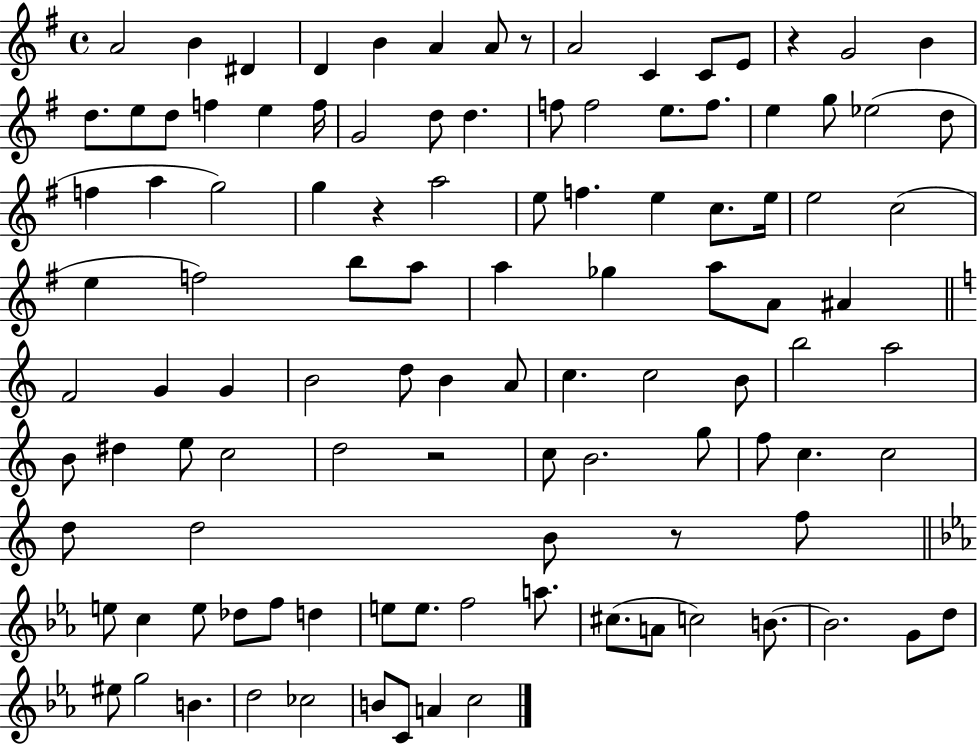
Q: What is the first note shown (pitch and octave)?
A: A4